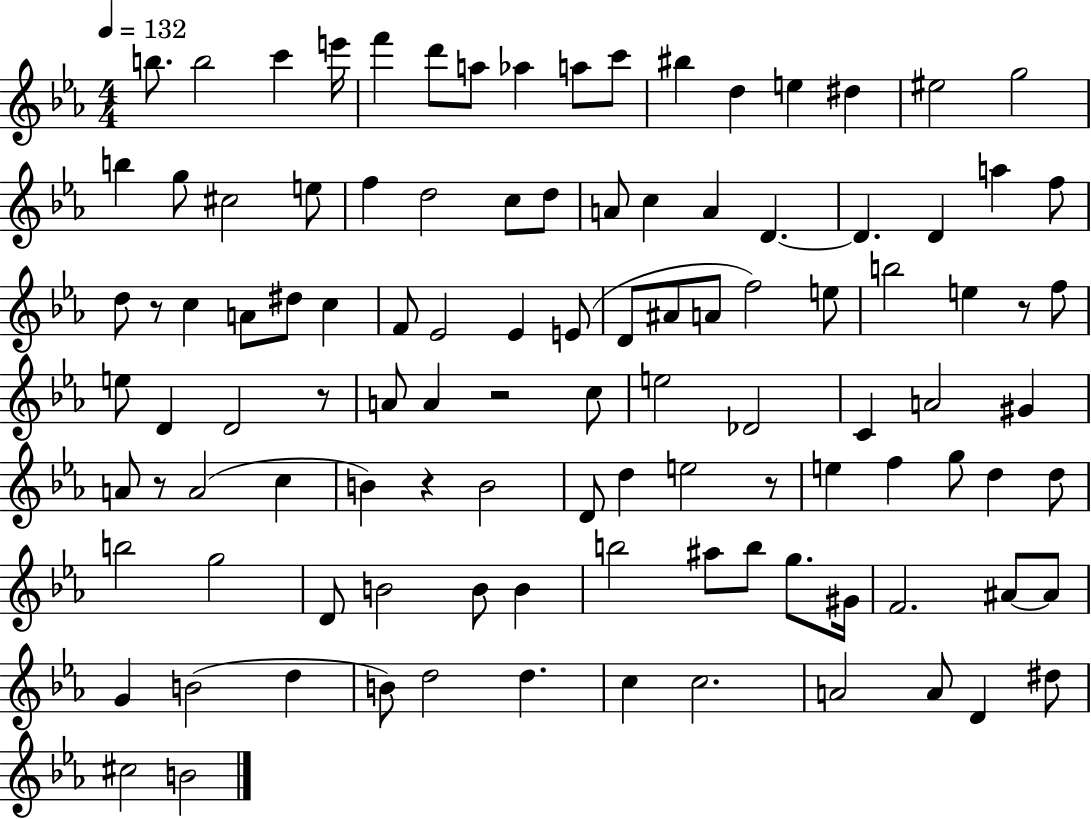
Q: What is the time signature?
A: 4/4